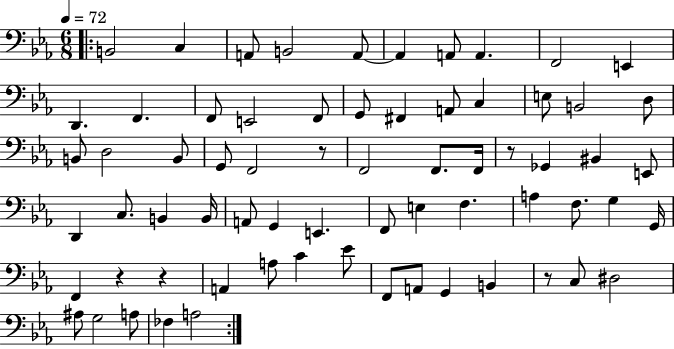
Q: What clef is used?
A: bass